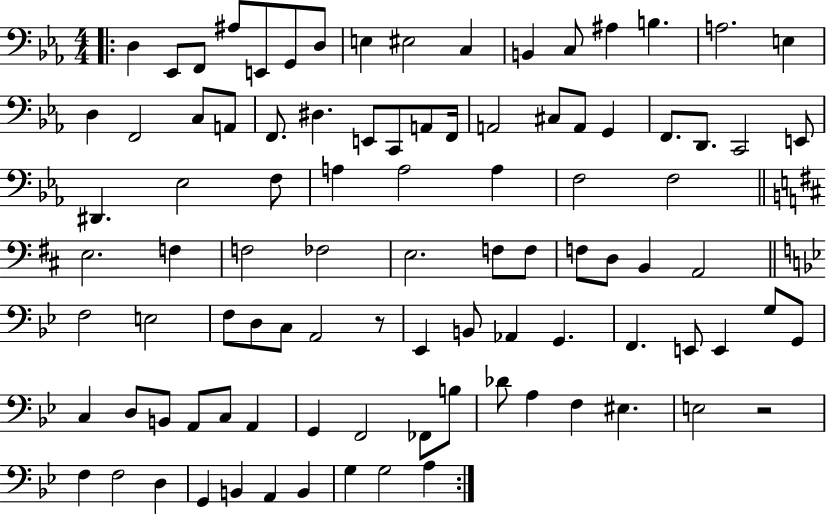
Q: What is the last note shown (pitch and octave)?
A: A3